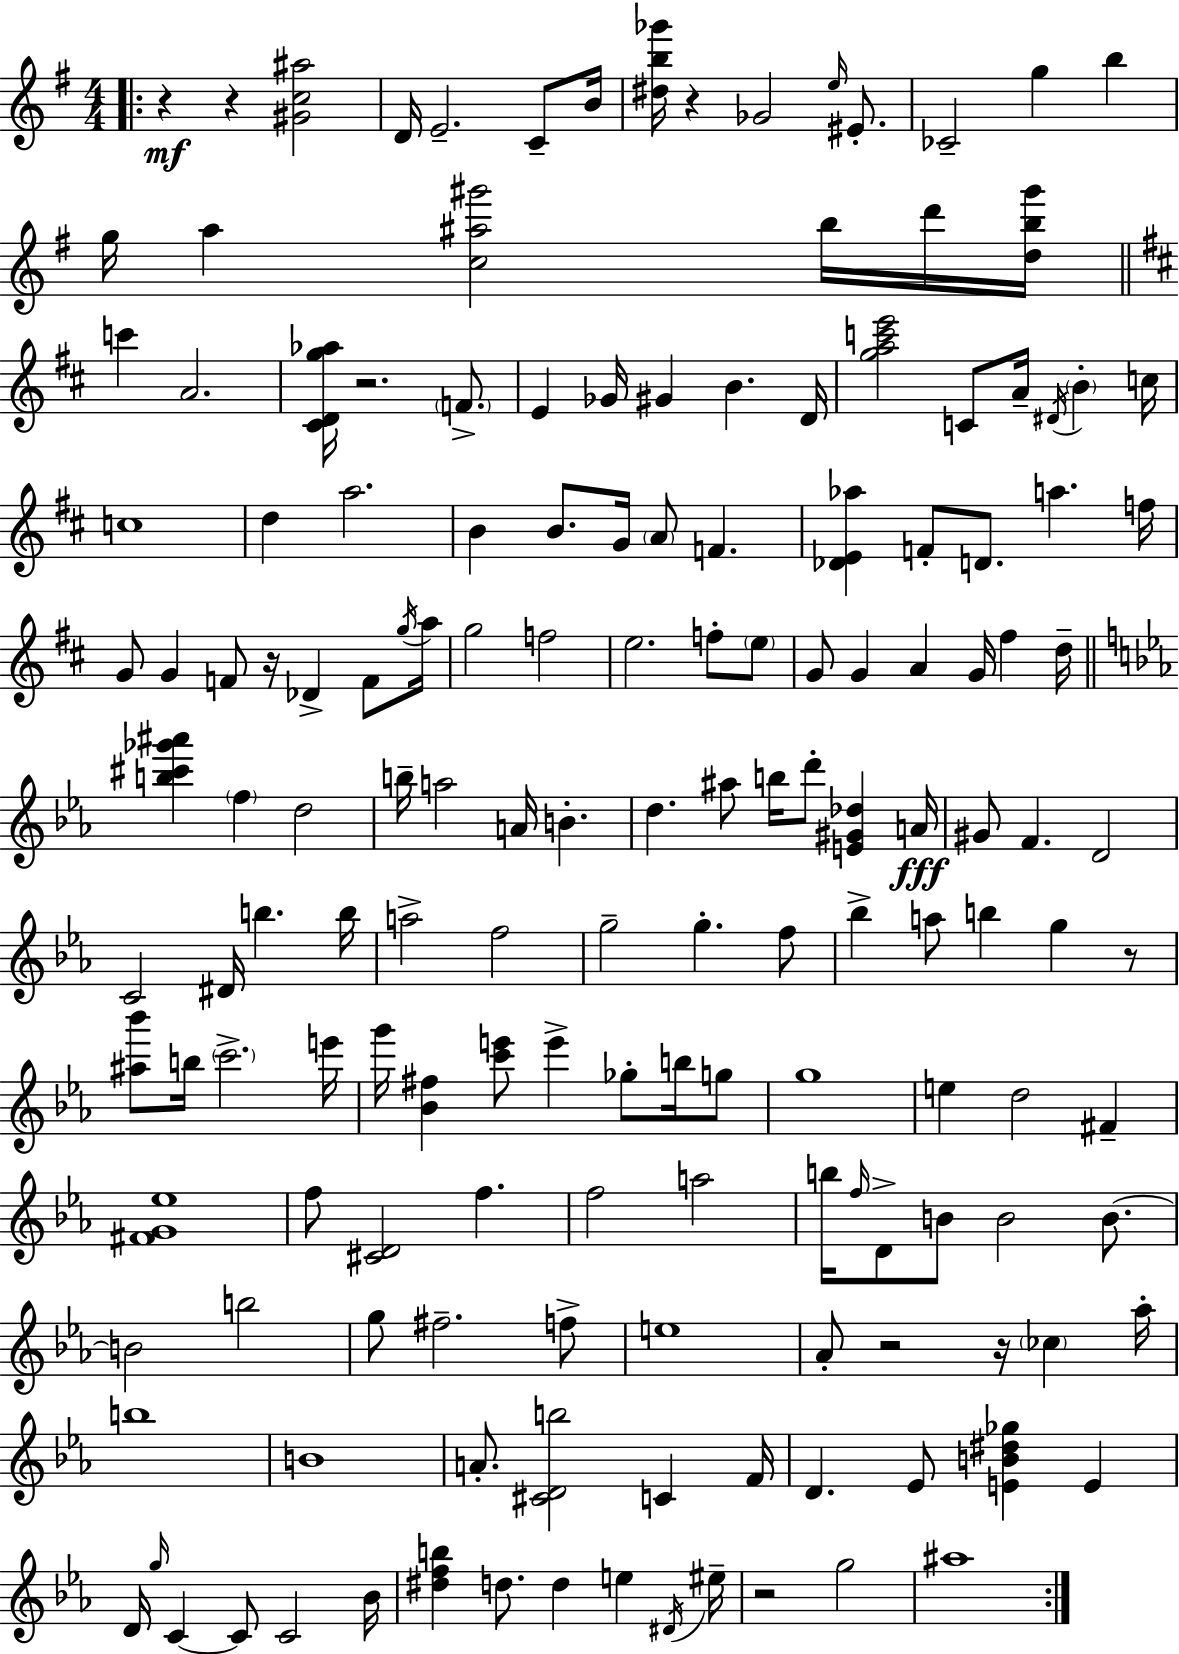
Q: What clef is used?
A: treble